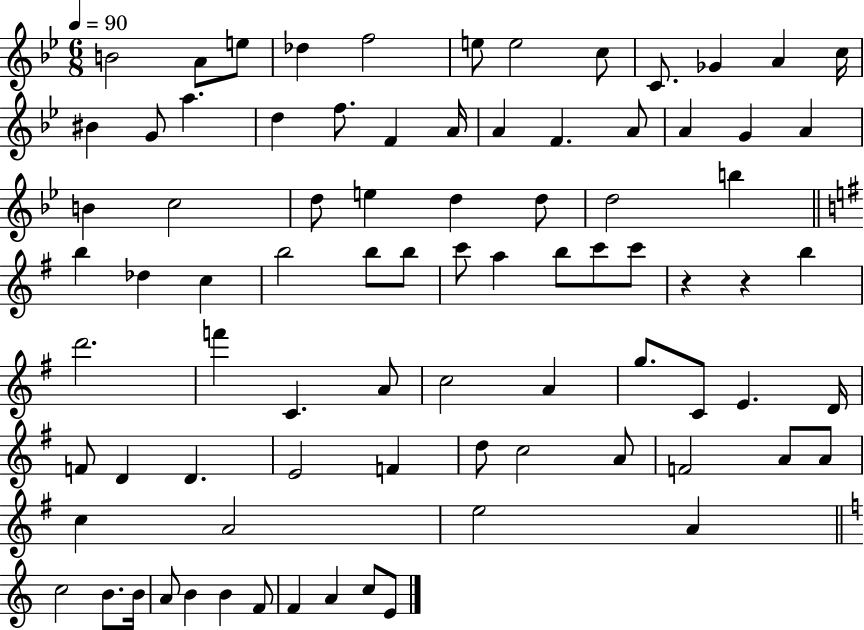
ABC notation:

X:1
T:
M:6/8
L:1/8
Q:1/4=90
K:Bb
=B4 A =e | _d2 f4 | =e =e4 c | C3/2 _G2 A2 c/2 |
^B2 G a3 | d2 f3/2 F2 A/2 | A2 F3 A | A2 G2 A2 |
=B2 c4 | d =e2 d2 d | d4 =b2 ||
K:Em
b2 _d2 c2 | b4 b b | c' a2 b c' c' | z2 z2 b2 |
d'6 | =f'2 C3 A | c4 A2 | g3/2 C E3 D/2 |
=F D2 D3 | E4 =F2 | d c4 A | =F4 A A |
c2 A4 | e4 A2 ||
K:Am
c4 B3/2 B/2 | A B2 B2 F | F2 A2 c E |]